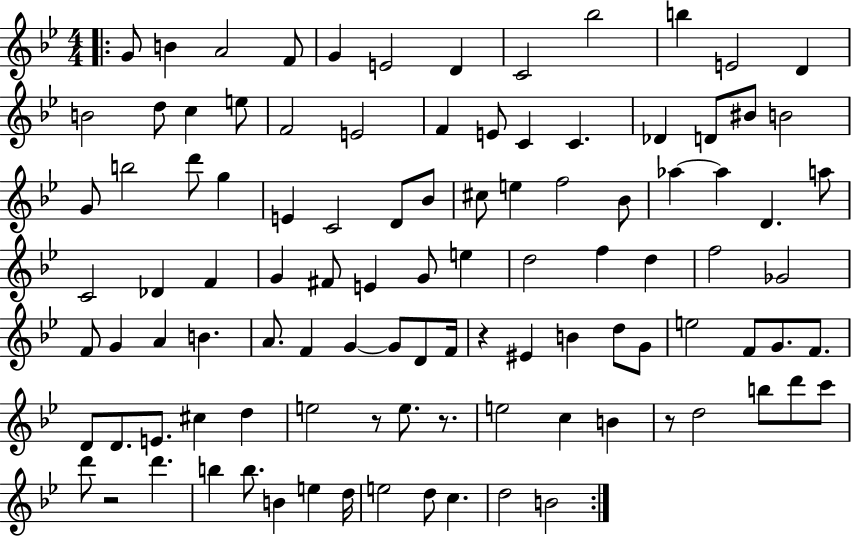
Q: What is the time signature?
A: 4/4